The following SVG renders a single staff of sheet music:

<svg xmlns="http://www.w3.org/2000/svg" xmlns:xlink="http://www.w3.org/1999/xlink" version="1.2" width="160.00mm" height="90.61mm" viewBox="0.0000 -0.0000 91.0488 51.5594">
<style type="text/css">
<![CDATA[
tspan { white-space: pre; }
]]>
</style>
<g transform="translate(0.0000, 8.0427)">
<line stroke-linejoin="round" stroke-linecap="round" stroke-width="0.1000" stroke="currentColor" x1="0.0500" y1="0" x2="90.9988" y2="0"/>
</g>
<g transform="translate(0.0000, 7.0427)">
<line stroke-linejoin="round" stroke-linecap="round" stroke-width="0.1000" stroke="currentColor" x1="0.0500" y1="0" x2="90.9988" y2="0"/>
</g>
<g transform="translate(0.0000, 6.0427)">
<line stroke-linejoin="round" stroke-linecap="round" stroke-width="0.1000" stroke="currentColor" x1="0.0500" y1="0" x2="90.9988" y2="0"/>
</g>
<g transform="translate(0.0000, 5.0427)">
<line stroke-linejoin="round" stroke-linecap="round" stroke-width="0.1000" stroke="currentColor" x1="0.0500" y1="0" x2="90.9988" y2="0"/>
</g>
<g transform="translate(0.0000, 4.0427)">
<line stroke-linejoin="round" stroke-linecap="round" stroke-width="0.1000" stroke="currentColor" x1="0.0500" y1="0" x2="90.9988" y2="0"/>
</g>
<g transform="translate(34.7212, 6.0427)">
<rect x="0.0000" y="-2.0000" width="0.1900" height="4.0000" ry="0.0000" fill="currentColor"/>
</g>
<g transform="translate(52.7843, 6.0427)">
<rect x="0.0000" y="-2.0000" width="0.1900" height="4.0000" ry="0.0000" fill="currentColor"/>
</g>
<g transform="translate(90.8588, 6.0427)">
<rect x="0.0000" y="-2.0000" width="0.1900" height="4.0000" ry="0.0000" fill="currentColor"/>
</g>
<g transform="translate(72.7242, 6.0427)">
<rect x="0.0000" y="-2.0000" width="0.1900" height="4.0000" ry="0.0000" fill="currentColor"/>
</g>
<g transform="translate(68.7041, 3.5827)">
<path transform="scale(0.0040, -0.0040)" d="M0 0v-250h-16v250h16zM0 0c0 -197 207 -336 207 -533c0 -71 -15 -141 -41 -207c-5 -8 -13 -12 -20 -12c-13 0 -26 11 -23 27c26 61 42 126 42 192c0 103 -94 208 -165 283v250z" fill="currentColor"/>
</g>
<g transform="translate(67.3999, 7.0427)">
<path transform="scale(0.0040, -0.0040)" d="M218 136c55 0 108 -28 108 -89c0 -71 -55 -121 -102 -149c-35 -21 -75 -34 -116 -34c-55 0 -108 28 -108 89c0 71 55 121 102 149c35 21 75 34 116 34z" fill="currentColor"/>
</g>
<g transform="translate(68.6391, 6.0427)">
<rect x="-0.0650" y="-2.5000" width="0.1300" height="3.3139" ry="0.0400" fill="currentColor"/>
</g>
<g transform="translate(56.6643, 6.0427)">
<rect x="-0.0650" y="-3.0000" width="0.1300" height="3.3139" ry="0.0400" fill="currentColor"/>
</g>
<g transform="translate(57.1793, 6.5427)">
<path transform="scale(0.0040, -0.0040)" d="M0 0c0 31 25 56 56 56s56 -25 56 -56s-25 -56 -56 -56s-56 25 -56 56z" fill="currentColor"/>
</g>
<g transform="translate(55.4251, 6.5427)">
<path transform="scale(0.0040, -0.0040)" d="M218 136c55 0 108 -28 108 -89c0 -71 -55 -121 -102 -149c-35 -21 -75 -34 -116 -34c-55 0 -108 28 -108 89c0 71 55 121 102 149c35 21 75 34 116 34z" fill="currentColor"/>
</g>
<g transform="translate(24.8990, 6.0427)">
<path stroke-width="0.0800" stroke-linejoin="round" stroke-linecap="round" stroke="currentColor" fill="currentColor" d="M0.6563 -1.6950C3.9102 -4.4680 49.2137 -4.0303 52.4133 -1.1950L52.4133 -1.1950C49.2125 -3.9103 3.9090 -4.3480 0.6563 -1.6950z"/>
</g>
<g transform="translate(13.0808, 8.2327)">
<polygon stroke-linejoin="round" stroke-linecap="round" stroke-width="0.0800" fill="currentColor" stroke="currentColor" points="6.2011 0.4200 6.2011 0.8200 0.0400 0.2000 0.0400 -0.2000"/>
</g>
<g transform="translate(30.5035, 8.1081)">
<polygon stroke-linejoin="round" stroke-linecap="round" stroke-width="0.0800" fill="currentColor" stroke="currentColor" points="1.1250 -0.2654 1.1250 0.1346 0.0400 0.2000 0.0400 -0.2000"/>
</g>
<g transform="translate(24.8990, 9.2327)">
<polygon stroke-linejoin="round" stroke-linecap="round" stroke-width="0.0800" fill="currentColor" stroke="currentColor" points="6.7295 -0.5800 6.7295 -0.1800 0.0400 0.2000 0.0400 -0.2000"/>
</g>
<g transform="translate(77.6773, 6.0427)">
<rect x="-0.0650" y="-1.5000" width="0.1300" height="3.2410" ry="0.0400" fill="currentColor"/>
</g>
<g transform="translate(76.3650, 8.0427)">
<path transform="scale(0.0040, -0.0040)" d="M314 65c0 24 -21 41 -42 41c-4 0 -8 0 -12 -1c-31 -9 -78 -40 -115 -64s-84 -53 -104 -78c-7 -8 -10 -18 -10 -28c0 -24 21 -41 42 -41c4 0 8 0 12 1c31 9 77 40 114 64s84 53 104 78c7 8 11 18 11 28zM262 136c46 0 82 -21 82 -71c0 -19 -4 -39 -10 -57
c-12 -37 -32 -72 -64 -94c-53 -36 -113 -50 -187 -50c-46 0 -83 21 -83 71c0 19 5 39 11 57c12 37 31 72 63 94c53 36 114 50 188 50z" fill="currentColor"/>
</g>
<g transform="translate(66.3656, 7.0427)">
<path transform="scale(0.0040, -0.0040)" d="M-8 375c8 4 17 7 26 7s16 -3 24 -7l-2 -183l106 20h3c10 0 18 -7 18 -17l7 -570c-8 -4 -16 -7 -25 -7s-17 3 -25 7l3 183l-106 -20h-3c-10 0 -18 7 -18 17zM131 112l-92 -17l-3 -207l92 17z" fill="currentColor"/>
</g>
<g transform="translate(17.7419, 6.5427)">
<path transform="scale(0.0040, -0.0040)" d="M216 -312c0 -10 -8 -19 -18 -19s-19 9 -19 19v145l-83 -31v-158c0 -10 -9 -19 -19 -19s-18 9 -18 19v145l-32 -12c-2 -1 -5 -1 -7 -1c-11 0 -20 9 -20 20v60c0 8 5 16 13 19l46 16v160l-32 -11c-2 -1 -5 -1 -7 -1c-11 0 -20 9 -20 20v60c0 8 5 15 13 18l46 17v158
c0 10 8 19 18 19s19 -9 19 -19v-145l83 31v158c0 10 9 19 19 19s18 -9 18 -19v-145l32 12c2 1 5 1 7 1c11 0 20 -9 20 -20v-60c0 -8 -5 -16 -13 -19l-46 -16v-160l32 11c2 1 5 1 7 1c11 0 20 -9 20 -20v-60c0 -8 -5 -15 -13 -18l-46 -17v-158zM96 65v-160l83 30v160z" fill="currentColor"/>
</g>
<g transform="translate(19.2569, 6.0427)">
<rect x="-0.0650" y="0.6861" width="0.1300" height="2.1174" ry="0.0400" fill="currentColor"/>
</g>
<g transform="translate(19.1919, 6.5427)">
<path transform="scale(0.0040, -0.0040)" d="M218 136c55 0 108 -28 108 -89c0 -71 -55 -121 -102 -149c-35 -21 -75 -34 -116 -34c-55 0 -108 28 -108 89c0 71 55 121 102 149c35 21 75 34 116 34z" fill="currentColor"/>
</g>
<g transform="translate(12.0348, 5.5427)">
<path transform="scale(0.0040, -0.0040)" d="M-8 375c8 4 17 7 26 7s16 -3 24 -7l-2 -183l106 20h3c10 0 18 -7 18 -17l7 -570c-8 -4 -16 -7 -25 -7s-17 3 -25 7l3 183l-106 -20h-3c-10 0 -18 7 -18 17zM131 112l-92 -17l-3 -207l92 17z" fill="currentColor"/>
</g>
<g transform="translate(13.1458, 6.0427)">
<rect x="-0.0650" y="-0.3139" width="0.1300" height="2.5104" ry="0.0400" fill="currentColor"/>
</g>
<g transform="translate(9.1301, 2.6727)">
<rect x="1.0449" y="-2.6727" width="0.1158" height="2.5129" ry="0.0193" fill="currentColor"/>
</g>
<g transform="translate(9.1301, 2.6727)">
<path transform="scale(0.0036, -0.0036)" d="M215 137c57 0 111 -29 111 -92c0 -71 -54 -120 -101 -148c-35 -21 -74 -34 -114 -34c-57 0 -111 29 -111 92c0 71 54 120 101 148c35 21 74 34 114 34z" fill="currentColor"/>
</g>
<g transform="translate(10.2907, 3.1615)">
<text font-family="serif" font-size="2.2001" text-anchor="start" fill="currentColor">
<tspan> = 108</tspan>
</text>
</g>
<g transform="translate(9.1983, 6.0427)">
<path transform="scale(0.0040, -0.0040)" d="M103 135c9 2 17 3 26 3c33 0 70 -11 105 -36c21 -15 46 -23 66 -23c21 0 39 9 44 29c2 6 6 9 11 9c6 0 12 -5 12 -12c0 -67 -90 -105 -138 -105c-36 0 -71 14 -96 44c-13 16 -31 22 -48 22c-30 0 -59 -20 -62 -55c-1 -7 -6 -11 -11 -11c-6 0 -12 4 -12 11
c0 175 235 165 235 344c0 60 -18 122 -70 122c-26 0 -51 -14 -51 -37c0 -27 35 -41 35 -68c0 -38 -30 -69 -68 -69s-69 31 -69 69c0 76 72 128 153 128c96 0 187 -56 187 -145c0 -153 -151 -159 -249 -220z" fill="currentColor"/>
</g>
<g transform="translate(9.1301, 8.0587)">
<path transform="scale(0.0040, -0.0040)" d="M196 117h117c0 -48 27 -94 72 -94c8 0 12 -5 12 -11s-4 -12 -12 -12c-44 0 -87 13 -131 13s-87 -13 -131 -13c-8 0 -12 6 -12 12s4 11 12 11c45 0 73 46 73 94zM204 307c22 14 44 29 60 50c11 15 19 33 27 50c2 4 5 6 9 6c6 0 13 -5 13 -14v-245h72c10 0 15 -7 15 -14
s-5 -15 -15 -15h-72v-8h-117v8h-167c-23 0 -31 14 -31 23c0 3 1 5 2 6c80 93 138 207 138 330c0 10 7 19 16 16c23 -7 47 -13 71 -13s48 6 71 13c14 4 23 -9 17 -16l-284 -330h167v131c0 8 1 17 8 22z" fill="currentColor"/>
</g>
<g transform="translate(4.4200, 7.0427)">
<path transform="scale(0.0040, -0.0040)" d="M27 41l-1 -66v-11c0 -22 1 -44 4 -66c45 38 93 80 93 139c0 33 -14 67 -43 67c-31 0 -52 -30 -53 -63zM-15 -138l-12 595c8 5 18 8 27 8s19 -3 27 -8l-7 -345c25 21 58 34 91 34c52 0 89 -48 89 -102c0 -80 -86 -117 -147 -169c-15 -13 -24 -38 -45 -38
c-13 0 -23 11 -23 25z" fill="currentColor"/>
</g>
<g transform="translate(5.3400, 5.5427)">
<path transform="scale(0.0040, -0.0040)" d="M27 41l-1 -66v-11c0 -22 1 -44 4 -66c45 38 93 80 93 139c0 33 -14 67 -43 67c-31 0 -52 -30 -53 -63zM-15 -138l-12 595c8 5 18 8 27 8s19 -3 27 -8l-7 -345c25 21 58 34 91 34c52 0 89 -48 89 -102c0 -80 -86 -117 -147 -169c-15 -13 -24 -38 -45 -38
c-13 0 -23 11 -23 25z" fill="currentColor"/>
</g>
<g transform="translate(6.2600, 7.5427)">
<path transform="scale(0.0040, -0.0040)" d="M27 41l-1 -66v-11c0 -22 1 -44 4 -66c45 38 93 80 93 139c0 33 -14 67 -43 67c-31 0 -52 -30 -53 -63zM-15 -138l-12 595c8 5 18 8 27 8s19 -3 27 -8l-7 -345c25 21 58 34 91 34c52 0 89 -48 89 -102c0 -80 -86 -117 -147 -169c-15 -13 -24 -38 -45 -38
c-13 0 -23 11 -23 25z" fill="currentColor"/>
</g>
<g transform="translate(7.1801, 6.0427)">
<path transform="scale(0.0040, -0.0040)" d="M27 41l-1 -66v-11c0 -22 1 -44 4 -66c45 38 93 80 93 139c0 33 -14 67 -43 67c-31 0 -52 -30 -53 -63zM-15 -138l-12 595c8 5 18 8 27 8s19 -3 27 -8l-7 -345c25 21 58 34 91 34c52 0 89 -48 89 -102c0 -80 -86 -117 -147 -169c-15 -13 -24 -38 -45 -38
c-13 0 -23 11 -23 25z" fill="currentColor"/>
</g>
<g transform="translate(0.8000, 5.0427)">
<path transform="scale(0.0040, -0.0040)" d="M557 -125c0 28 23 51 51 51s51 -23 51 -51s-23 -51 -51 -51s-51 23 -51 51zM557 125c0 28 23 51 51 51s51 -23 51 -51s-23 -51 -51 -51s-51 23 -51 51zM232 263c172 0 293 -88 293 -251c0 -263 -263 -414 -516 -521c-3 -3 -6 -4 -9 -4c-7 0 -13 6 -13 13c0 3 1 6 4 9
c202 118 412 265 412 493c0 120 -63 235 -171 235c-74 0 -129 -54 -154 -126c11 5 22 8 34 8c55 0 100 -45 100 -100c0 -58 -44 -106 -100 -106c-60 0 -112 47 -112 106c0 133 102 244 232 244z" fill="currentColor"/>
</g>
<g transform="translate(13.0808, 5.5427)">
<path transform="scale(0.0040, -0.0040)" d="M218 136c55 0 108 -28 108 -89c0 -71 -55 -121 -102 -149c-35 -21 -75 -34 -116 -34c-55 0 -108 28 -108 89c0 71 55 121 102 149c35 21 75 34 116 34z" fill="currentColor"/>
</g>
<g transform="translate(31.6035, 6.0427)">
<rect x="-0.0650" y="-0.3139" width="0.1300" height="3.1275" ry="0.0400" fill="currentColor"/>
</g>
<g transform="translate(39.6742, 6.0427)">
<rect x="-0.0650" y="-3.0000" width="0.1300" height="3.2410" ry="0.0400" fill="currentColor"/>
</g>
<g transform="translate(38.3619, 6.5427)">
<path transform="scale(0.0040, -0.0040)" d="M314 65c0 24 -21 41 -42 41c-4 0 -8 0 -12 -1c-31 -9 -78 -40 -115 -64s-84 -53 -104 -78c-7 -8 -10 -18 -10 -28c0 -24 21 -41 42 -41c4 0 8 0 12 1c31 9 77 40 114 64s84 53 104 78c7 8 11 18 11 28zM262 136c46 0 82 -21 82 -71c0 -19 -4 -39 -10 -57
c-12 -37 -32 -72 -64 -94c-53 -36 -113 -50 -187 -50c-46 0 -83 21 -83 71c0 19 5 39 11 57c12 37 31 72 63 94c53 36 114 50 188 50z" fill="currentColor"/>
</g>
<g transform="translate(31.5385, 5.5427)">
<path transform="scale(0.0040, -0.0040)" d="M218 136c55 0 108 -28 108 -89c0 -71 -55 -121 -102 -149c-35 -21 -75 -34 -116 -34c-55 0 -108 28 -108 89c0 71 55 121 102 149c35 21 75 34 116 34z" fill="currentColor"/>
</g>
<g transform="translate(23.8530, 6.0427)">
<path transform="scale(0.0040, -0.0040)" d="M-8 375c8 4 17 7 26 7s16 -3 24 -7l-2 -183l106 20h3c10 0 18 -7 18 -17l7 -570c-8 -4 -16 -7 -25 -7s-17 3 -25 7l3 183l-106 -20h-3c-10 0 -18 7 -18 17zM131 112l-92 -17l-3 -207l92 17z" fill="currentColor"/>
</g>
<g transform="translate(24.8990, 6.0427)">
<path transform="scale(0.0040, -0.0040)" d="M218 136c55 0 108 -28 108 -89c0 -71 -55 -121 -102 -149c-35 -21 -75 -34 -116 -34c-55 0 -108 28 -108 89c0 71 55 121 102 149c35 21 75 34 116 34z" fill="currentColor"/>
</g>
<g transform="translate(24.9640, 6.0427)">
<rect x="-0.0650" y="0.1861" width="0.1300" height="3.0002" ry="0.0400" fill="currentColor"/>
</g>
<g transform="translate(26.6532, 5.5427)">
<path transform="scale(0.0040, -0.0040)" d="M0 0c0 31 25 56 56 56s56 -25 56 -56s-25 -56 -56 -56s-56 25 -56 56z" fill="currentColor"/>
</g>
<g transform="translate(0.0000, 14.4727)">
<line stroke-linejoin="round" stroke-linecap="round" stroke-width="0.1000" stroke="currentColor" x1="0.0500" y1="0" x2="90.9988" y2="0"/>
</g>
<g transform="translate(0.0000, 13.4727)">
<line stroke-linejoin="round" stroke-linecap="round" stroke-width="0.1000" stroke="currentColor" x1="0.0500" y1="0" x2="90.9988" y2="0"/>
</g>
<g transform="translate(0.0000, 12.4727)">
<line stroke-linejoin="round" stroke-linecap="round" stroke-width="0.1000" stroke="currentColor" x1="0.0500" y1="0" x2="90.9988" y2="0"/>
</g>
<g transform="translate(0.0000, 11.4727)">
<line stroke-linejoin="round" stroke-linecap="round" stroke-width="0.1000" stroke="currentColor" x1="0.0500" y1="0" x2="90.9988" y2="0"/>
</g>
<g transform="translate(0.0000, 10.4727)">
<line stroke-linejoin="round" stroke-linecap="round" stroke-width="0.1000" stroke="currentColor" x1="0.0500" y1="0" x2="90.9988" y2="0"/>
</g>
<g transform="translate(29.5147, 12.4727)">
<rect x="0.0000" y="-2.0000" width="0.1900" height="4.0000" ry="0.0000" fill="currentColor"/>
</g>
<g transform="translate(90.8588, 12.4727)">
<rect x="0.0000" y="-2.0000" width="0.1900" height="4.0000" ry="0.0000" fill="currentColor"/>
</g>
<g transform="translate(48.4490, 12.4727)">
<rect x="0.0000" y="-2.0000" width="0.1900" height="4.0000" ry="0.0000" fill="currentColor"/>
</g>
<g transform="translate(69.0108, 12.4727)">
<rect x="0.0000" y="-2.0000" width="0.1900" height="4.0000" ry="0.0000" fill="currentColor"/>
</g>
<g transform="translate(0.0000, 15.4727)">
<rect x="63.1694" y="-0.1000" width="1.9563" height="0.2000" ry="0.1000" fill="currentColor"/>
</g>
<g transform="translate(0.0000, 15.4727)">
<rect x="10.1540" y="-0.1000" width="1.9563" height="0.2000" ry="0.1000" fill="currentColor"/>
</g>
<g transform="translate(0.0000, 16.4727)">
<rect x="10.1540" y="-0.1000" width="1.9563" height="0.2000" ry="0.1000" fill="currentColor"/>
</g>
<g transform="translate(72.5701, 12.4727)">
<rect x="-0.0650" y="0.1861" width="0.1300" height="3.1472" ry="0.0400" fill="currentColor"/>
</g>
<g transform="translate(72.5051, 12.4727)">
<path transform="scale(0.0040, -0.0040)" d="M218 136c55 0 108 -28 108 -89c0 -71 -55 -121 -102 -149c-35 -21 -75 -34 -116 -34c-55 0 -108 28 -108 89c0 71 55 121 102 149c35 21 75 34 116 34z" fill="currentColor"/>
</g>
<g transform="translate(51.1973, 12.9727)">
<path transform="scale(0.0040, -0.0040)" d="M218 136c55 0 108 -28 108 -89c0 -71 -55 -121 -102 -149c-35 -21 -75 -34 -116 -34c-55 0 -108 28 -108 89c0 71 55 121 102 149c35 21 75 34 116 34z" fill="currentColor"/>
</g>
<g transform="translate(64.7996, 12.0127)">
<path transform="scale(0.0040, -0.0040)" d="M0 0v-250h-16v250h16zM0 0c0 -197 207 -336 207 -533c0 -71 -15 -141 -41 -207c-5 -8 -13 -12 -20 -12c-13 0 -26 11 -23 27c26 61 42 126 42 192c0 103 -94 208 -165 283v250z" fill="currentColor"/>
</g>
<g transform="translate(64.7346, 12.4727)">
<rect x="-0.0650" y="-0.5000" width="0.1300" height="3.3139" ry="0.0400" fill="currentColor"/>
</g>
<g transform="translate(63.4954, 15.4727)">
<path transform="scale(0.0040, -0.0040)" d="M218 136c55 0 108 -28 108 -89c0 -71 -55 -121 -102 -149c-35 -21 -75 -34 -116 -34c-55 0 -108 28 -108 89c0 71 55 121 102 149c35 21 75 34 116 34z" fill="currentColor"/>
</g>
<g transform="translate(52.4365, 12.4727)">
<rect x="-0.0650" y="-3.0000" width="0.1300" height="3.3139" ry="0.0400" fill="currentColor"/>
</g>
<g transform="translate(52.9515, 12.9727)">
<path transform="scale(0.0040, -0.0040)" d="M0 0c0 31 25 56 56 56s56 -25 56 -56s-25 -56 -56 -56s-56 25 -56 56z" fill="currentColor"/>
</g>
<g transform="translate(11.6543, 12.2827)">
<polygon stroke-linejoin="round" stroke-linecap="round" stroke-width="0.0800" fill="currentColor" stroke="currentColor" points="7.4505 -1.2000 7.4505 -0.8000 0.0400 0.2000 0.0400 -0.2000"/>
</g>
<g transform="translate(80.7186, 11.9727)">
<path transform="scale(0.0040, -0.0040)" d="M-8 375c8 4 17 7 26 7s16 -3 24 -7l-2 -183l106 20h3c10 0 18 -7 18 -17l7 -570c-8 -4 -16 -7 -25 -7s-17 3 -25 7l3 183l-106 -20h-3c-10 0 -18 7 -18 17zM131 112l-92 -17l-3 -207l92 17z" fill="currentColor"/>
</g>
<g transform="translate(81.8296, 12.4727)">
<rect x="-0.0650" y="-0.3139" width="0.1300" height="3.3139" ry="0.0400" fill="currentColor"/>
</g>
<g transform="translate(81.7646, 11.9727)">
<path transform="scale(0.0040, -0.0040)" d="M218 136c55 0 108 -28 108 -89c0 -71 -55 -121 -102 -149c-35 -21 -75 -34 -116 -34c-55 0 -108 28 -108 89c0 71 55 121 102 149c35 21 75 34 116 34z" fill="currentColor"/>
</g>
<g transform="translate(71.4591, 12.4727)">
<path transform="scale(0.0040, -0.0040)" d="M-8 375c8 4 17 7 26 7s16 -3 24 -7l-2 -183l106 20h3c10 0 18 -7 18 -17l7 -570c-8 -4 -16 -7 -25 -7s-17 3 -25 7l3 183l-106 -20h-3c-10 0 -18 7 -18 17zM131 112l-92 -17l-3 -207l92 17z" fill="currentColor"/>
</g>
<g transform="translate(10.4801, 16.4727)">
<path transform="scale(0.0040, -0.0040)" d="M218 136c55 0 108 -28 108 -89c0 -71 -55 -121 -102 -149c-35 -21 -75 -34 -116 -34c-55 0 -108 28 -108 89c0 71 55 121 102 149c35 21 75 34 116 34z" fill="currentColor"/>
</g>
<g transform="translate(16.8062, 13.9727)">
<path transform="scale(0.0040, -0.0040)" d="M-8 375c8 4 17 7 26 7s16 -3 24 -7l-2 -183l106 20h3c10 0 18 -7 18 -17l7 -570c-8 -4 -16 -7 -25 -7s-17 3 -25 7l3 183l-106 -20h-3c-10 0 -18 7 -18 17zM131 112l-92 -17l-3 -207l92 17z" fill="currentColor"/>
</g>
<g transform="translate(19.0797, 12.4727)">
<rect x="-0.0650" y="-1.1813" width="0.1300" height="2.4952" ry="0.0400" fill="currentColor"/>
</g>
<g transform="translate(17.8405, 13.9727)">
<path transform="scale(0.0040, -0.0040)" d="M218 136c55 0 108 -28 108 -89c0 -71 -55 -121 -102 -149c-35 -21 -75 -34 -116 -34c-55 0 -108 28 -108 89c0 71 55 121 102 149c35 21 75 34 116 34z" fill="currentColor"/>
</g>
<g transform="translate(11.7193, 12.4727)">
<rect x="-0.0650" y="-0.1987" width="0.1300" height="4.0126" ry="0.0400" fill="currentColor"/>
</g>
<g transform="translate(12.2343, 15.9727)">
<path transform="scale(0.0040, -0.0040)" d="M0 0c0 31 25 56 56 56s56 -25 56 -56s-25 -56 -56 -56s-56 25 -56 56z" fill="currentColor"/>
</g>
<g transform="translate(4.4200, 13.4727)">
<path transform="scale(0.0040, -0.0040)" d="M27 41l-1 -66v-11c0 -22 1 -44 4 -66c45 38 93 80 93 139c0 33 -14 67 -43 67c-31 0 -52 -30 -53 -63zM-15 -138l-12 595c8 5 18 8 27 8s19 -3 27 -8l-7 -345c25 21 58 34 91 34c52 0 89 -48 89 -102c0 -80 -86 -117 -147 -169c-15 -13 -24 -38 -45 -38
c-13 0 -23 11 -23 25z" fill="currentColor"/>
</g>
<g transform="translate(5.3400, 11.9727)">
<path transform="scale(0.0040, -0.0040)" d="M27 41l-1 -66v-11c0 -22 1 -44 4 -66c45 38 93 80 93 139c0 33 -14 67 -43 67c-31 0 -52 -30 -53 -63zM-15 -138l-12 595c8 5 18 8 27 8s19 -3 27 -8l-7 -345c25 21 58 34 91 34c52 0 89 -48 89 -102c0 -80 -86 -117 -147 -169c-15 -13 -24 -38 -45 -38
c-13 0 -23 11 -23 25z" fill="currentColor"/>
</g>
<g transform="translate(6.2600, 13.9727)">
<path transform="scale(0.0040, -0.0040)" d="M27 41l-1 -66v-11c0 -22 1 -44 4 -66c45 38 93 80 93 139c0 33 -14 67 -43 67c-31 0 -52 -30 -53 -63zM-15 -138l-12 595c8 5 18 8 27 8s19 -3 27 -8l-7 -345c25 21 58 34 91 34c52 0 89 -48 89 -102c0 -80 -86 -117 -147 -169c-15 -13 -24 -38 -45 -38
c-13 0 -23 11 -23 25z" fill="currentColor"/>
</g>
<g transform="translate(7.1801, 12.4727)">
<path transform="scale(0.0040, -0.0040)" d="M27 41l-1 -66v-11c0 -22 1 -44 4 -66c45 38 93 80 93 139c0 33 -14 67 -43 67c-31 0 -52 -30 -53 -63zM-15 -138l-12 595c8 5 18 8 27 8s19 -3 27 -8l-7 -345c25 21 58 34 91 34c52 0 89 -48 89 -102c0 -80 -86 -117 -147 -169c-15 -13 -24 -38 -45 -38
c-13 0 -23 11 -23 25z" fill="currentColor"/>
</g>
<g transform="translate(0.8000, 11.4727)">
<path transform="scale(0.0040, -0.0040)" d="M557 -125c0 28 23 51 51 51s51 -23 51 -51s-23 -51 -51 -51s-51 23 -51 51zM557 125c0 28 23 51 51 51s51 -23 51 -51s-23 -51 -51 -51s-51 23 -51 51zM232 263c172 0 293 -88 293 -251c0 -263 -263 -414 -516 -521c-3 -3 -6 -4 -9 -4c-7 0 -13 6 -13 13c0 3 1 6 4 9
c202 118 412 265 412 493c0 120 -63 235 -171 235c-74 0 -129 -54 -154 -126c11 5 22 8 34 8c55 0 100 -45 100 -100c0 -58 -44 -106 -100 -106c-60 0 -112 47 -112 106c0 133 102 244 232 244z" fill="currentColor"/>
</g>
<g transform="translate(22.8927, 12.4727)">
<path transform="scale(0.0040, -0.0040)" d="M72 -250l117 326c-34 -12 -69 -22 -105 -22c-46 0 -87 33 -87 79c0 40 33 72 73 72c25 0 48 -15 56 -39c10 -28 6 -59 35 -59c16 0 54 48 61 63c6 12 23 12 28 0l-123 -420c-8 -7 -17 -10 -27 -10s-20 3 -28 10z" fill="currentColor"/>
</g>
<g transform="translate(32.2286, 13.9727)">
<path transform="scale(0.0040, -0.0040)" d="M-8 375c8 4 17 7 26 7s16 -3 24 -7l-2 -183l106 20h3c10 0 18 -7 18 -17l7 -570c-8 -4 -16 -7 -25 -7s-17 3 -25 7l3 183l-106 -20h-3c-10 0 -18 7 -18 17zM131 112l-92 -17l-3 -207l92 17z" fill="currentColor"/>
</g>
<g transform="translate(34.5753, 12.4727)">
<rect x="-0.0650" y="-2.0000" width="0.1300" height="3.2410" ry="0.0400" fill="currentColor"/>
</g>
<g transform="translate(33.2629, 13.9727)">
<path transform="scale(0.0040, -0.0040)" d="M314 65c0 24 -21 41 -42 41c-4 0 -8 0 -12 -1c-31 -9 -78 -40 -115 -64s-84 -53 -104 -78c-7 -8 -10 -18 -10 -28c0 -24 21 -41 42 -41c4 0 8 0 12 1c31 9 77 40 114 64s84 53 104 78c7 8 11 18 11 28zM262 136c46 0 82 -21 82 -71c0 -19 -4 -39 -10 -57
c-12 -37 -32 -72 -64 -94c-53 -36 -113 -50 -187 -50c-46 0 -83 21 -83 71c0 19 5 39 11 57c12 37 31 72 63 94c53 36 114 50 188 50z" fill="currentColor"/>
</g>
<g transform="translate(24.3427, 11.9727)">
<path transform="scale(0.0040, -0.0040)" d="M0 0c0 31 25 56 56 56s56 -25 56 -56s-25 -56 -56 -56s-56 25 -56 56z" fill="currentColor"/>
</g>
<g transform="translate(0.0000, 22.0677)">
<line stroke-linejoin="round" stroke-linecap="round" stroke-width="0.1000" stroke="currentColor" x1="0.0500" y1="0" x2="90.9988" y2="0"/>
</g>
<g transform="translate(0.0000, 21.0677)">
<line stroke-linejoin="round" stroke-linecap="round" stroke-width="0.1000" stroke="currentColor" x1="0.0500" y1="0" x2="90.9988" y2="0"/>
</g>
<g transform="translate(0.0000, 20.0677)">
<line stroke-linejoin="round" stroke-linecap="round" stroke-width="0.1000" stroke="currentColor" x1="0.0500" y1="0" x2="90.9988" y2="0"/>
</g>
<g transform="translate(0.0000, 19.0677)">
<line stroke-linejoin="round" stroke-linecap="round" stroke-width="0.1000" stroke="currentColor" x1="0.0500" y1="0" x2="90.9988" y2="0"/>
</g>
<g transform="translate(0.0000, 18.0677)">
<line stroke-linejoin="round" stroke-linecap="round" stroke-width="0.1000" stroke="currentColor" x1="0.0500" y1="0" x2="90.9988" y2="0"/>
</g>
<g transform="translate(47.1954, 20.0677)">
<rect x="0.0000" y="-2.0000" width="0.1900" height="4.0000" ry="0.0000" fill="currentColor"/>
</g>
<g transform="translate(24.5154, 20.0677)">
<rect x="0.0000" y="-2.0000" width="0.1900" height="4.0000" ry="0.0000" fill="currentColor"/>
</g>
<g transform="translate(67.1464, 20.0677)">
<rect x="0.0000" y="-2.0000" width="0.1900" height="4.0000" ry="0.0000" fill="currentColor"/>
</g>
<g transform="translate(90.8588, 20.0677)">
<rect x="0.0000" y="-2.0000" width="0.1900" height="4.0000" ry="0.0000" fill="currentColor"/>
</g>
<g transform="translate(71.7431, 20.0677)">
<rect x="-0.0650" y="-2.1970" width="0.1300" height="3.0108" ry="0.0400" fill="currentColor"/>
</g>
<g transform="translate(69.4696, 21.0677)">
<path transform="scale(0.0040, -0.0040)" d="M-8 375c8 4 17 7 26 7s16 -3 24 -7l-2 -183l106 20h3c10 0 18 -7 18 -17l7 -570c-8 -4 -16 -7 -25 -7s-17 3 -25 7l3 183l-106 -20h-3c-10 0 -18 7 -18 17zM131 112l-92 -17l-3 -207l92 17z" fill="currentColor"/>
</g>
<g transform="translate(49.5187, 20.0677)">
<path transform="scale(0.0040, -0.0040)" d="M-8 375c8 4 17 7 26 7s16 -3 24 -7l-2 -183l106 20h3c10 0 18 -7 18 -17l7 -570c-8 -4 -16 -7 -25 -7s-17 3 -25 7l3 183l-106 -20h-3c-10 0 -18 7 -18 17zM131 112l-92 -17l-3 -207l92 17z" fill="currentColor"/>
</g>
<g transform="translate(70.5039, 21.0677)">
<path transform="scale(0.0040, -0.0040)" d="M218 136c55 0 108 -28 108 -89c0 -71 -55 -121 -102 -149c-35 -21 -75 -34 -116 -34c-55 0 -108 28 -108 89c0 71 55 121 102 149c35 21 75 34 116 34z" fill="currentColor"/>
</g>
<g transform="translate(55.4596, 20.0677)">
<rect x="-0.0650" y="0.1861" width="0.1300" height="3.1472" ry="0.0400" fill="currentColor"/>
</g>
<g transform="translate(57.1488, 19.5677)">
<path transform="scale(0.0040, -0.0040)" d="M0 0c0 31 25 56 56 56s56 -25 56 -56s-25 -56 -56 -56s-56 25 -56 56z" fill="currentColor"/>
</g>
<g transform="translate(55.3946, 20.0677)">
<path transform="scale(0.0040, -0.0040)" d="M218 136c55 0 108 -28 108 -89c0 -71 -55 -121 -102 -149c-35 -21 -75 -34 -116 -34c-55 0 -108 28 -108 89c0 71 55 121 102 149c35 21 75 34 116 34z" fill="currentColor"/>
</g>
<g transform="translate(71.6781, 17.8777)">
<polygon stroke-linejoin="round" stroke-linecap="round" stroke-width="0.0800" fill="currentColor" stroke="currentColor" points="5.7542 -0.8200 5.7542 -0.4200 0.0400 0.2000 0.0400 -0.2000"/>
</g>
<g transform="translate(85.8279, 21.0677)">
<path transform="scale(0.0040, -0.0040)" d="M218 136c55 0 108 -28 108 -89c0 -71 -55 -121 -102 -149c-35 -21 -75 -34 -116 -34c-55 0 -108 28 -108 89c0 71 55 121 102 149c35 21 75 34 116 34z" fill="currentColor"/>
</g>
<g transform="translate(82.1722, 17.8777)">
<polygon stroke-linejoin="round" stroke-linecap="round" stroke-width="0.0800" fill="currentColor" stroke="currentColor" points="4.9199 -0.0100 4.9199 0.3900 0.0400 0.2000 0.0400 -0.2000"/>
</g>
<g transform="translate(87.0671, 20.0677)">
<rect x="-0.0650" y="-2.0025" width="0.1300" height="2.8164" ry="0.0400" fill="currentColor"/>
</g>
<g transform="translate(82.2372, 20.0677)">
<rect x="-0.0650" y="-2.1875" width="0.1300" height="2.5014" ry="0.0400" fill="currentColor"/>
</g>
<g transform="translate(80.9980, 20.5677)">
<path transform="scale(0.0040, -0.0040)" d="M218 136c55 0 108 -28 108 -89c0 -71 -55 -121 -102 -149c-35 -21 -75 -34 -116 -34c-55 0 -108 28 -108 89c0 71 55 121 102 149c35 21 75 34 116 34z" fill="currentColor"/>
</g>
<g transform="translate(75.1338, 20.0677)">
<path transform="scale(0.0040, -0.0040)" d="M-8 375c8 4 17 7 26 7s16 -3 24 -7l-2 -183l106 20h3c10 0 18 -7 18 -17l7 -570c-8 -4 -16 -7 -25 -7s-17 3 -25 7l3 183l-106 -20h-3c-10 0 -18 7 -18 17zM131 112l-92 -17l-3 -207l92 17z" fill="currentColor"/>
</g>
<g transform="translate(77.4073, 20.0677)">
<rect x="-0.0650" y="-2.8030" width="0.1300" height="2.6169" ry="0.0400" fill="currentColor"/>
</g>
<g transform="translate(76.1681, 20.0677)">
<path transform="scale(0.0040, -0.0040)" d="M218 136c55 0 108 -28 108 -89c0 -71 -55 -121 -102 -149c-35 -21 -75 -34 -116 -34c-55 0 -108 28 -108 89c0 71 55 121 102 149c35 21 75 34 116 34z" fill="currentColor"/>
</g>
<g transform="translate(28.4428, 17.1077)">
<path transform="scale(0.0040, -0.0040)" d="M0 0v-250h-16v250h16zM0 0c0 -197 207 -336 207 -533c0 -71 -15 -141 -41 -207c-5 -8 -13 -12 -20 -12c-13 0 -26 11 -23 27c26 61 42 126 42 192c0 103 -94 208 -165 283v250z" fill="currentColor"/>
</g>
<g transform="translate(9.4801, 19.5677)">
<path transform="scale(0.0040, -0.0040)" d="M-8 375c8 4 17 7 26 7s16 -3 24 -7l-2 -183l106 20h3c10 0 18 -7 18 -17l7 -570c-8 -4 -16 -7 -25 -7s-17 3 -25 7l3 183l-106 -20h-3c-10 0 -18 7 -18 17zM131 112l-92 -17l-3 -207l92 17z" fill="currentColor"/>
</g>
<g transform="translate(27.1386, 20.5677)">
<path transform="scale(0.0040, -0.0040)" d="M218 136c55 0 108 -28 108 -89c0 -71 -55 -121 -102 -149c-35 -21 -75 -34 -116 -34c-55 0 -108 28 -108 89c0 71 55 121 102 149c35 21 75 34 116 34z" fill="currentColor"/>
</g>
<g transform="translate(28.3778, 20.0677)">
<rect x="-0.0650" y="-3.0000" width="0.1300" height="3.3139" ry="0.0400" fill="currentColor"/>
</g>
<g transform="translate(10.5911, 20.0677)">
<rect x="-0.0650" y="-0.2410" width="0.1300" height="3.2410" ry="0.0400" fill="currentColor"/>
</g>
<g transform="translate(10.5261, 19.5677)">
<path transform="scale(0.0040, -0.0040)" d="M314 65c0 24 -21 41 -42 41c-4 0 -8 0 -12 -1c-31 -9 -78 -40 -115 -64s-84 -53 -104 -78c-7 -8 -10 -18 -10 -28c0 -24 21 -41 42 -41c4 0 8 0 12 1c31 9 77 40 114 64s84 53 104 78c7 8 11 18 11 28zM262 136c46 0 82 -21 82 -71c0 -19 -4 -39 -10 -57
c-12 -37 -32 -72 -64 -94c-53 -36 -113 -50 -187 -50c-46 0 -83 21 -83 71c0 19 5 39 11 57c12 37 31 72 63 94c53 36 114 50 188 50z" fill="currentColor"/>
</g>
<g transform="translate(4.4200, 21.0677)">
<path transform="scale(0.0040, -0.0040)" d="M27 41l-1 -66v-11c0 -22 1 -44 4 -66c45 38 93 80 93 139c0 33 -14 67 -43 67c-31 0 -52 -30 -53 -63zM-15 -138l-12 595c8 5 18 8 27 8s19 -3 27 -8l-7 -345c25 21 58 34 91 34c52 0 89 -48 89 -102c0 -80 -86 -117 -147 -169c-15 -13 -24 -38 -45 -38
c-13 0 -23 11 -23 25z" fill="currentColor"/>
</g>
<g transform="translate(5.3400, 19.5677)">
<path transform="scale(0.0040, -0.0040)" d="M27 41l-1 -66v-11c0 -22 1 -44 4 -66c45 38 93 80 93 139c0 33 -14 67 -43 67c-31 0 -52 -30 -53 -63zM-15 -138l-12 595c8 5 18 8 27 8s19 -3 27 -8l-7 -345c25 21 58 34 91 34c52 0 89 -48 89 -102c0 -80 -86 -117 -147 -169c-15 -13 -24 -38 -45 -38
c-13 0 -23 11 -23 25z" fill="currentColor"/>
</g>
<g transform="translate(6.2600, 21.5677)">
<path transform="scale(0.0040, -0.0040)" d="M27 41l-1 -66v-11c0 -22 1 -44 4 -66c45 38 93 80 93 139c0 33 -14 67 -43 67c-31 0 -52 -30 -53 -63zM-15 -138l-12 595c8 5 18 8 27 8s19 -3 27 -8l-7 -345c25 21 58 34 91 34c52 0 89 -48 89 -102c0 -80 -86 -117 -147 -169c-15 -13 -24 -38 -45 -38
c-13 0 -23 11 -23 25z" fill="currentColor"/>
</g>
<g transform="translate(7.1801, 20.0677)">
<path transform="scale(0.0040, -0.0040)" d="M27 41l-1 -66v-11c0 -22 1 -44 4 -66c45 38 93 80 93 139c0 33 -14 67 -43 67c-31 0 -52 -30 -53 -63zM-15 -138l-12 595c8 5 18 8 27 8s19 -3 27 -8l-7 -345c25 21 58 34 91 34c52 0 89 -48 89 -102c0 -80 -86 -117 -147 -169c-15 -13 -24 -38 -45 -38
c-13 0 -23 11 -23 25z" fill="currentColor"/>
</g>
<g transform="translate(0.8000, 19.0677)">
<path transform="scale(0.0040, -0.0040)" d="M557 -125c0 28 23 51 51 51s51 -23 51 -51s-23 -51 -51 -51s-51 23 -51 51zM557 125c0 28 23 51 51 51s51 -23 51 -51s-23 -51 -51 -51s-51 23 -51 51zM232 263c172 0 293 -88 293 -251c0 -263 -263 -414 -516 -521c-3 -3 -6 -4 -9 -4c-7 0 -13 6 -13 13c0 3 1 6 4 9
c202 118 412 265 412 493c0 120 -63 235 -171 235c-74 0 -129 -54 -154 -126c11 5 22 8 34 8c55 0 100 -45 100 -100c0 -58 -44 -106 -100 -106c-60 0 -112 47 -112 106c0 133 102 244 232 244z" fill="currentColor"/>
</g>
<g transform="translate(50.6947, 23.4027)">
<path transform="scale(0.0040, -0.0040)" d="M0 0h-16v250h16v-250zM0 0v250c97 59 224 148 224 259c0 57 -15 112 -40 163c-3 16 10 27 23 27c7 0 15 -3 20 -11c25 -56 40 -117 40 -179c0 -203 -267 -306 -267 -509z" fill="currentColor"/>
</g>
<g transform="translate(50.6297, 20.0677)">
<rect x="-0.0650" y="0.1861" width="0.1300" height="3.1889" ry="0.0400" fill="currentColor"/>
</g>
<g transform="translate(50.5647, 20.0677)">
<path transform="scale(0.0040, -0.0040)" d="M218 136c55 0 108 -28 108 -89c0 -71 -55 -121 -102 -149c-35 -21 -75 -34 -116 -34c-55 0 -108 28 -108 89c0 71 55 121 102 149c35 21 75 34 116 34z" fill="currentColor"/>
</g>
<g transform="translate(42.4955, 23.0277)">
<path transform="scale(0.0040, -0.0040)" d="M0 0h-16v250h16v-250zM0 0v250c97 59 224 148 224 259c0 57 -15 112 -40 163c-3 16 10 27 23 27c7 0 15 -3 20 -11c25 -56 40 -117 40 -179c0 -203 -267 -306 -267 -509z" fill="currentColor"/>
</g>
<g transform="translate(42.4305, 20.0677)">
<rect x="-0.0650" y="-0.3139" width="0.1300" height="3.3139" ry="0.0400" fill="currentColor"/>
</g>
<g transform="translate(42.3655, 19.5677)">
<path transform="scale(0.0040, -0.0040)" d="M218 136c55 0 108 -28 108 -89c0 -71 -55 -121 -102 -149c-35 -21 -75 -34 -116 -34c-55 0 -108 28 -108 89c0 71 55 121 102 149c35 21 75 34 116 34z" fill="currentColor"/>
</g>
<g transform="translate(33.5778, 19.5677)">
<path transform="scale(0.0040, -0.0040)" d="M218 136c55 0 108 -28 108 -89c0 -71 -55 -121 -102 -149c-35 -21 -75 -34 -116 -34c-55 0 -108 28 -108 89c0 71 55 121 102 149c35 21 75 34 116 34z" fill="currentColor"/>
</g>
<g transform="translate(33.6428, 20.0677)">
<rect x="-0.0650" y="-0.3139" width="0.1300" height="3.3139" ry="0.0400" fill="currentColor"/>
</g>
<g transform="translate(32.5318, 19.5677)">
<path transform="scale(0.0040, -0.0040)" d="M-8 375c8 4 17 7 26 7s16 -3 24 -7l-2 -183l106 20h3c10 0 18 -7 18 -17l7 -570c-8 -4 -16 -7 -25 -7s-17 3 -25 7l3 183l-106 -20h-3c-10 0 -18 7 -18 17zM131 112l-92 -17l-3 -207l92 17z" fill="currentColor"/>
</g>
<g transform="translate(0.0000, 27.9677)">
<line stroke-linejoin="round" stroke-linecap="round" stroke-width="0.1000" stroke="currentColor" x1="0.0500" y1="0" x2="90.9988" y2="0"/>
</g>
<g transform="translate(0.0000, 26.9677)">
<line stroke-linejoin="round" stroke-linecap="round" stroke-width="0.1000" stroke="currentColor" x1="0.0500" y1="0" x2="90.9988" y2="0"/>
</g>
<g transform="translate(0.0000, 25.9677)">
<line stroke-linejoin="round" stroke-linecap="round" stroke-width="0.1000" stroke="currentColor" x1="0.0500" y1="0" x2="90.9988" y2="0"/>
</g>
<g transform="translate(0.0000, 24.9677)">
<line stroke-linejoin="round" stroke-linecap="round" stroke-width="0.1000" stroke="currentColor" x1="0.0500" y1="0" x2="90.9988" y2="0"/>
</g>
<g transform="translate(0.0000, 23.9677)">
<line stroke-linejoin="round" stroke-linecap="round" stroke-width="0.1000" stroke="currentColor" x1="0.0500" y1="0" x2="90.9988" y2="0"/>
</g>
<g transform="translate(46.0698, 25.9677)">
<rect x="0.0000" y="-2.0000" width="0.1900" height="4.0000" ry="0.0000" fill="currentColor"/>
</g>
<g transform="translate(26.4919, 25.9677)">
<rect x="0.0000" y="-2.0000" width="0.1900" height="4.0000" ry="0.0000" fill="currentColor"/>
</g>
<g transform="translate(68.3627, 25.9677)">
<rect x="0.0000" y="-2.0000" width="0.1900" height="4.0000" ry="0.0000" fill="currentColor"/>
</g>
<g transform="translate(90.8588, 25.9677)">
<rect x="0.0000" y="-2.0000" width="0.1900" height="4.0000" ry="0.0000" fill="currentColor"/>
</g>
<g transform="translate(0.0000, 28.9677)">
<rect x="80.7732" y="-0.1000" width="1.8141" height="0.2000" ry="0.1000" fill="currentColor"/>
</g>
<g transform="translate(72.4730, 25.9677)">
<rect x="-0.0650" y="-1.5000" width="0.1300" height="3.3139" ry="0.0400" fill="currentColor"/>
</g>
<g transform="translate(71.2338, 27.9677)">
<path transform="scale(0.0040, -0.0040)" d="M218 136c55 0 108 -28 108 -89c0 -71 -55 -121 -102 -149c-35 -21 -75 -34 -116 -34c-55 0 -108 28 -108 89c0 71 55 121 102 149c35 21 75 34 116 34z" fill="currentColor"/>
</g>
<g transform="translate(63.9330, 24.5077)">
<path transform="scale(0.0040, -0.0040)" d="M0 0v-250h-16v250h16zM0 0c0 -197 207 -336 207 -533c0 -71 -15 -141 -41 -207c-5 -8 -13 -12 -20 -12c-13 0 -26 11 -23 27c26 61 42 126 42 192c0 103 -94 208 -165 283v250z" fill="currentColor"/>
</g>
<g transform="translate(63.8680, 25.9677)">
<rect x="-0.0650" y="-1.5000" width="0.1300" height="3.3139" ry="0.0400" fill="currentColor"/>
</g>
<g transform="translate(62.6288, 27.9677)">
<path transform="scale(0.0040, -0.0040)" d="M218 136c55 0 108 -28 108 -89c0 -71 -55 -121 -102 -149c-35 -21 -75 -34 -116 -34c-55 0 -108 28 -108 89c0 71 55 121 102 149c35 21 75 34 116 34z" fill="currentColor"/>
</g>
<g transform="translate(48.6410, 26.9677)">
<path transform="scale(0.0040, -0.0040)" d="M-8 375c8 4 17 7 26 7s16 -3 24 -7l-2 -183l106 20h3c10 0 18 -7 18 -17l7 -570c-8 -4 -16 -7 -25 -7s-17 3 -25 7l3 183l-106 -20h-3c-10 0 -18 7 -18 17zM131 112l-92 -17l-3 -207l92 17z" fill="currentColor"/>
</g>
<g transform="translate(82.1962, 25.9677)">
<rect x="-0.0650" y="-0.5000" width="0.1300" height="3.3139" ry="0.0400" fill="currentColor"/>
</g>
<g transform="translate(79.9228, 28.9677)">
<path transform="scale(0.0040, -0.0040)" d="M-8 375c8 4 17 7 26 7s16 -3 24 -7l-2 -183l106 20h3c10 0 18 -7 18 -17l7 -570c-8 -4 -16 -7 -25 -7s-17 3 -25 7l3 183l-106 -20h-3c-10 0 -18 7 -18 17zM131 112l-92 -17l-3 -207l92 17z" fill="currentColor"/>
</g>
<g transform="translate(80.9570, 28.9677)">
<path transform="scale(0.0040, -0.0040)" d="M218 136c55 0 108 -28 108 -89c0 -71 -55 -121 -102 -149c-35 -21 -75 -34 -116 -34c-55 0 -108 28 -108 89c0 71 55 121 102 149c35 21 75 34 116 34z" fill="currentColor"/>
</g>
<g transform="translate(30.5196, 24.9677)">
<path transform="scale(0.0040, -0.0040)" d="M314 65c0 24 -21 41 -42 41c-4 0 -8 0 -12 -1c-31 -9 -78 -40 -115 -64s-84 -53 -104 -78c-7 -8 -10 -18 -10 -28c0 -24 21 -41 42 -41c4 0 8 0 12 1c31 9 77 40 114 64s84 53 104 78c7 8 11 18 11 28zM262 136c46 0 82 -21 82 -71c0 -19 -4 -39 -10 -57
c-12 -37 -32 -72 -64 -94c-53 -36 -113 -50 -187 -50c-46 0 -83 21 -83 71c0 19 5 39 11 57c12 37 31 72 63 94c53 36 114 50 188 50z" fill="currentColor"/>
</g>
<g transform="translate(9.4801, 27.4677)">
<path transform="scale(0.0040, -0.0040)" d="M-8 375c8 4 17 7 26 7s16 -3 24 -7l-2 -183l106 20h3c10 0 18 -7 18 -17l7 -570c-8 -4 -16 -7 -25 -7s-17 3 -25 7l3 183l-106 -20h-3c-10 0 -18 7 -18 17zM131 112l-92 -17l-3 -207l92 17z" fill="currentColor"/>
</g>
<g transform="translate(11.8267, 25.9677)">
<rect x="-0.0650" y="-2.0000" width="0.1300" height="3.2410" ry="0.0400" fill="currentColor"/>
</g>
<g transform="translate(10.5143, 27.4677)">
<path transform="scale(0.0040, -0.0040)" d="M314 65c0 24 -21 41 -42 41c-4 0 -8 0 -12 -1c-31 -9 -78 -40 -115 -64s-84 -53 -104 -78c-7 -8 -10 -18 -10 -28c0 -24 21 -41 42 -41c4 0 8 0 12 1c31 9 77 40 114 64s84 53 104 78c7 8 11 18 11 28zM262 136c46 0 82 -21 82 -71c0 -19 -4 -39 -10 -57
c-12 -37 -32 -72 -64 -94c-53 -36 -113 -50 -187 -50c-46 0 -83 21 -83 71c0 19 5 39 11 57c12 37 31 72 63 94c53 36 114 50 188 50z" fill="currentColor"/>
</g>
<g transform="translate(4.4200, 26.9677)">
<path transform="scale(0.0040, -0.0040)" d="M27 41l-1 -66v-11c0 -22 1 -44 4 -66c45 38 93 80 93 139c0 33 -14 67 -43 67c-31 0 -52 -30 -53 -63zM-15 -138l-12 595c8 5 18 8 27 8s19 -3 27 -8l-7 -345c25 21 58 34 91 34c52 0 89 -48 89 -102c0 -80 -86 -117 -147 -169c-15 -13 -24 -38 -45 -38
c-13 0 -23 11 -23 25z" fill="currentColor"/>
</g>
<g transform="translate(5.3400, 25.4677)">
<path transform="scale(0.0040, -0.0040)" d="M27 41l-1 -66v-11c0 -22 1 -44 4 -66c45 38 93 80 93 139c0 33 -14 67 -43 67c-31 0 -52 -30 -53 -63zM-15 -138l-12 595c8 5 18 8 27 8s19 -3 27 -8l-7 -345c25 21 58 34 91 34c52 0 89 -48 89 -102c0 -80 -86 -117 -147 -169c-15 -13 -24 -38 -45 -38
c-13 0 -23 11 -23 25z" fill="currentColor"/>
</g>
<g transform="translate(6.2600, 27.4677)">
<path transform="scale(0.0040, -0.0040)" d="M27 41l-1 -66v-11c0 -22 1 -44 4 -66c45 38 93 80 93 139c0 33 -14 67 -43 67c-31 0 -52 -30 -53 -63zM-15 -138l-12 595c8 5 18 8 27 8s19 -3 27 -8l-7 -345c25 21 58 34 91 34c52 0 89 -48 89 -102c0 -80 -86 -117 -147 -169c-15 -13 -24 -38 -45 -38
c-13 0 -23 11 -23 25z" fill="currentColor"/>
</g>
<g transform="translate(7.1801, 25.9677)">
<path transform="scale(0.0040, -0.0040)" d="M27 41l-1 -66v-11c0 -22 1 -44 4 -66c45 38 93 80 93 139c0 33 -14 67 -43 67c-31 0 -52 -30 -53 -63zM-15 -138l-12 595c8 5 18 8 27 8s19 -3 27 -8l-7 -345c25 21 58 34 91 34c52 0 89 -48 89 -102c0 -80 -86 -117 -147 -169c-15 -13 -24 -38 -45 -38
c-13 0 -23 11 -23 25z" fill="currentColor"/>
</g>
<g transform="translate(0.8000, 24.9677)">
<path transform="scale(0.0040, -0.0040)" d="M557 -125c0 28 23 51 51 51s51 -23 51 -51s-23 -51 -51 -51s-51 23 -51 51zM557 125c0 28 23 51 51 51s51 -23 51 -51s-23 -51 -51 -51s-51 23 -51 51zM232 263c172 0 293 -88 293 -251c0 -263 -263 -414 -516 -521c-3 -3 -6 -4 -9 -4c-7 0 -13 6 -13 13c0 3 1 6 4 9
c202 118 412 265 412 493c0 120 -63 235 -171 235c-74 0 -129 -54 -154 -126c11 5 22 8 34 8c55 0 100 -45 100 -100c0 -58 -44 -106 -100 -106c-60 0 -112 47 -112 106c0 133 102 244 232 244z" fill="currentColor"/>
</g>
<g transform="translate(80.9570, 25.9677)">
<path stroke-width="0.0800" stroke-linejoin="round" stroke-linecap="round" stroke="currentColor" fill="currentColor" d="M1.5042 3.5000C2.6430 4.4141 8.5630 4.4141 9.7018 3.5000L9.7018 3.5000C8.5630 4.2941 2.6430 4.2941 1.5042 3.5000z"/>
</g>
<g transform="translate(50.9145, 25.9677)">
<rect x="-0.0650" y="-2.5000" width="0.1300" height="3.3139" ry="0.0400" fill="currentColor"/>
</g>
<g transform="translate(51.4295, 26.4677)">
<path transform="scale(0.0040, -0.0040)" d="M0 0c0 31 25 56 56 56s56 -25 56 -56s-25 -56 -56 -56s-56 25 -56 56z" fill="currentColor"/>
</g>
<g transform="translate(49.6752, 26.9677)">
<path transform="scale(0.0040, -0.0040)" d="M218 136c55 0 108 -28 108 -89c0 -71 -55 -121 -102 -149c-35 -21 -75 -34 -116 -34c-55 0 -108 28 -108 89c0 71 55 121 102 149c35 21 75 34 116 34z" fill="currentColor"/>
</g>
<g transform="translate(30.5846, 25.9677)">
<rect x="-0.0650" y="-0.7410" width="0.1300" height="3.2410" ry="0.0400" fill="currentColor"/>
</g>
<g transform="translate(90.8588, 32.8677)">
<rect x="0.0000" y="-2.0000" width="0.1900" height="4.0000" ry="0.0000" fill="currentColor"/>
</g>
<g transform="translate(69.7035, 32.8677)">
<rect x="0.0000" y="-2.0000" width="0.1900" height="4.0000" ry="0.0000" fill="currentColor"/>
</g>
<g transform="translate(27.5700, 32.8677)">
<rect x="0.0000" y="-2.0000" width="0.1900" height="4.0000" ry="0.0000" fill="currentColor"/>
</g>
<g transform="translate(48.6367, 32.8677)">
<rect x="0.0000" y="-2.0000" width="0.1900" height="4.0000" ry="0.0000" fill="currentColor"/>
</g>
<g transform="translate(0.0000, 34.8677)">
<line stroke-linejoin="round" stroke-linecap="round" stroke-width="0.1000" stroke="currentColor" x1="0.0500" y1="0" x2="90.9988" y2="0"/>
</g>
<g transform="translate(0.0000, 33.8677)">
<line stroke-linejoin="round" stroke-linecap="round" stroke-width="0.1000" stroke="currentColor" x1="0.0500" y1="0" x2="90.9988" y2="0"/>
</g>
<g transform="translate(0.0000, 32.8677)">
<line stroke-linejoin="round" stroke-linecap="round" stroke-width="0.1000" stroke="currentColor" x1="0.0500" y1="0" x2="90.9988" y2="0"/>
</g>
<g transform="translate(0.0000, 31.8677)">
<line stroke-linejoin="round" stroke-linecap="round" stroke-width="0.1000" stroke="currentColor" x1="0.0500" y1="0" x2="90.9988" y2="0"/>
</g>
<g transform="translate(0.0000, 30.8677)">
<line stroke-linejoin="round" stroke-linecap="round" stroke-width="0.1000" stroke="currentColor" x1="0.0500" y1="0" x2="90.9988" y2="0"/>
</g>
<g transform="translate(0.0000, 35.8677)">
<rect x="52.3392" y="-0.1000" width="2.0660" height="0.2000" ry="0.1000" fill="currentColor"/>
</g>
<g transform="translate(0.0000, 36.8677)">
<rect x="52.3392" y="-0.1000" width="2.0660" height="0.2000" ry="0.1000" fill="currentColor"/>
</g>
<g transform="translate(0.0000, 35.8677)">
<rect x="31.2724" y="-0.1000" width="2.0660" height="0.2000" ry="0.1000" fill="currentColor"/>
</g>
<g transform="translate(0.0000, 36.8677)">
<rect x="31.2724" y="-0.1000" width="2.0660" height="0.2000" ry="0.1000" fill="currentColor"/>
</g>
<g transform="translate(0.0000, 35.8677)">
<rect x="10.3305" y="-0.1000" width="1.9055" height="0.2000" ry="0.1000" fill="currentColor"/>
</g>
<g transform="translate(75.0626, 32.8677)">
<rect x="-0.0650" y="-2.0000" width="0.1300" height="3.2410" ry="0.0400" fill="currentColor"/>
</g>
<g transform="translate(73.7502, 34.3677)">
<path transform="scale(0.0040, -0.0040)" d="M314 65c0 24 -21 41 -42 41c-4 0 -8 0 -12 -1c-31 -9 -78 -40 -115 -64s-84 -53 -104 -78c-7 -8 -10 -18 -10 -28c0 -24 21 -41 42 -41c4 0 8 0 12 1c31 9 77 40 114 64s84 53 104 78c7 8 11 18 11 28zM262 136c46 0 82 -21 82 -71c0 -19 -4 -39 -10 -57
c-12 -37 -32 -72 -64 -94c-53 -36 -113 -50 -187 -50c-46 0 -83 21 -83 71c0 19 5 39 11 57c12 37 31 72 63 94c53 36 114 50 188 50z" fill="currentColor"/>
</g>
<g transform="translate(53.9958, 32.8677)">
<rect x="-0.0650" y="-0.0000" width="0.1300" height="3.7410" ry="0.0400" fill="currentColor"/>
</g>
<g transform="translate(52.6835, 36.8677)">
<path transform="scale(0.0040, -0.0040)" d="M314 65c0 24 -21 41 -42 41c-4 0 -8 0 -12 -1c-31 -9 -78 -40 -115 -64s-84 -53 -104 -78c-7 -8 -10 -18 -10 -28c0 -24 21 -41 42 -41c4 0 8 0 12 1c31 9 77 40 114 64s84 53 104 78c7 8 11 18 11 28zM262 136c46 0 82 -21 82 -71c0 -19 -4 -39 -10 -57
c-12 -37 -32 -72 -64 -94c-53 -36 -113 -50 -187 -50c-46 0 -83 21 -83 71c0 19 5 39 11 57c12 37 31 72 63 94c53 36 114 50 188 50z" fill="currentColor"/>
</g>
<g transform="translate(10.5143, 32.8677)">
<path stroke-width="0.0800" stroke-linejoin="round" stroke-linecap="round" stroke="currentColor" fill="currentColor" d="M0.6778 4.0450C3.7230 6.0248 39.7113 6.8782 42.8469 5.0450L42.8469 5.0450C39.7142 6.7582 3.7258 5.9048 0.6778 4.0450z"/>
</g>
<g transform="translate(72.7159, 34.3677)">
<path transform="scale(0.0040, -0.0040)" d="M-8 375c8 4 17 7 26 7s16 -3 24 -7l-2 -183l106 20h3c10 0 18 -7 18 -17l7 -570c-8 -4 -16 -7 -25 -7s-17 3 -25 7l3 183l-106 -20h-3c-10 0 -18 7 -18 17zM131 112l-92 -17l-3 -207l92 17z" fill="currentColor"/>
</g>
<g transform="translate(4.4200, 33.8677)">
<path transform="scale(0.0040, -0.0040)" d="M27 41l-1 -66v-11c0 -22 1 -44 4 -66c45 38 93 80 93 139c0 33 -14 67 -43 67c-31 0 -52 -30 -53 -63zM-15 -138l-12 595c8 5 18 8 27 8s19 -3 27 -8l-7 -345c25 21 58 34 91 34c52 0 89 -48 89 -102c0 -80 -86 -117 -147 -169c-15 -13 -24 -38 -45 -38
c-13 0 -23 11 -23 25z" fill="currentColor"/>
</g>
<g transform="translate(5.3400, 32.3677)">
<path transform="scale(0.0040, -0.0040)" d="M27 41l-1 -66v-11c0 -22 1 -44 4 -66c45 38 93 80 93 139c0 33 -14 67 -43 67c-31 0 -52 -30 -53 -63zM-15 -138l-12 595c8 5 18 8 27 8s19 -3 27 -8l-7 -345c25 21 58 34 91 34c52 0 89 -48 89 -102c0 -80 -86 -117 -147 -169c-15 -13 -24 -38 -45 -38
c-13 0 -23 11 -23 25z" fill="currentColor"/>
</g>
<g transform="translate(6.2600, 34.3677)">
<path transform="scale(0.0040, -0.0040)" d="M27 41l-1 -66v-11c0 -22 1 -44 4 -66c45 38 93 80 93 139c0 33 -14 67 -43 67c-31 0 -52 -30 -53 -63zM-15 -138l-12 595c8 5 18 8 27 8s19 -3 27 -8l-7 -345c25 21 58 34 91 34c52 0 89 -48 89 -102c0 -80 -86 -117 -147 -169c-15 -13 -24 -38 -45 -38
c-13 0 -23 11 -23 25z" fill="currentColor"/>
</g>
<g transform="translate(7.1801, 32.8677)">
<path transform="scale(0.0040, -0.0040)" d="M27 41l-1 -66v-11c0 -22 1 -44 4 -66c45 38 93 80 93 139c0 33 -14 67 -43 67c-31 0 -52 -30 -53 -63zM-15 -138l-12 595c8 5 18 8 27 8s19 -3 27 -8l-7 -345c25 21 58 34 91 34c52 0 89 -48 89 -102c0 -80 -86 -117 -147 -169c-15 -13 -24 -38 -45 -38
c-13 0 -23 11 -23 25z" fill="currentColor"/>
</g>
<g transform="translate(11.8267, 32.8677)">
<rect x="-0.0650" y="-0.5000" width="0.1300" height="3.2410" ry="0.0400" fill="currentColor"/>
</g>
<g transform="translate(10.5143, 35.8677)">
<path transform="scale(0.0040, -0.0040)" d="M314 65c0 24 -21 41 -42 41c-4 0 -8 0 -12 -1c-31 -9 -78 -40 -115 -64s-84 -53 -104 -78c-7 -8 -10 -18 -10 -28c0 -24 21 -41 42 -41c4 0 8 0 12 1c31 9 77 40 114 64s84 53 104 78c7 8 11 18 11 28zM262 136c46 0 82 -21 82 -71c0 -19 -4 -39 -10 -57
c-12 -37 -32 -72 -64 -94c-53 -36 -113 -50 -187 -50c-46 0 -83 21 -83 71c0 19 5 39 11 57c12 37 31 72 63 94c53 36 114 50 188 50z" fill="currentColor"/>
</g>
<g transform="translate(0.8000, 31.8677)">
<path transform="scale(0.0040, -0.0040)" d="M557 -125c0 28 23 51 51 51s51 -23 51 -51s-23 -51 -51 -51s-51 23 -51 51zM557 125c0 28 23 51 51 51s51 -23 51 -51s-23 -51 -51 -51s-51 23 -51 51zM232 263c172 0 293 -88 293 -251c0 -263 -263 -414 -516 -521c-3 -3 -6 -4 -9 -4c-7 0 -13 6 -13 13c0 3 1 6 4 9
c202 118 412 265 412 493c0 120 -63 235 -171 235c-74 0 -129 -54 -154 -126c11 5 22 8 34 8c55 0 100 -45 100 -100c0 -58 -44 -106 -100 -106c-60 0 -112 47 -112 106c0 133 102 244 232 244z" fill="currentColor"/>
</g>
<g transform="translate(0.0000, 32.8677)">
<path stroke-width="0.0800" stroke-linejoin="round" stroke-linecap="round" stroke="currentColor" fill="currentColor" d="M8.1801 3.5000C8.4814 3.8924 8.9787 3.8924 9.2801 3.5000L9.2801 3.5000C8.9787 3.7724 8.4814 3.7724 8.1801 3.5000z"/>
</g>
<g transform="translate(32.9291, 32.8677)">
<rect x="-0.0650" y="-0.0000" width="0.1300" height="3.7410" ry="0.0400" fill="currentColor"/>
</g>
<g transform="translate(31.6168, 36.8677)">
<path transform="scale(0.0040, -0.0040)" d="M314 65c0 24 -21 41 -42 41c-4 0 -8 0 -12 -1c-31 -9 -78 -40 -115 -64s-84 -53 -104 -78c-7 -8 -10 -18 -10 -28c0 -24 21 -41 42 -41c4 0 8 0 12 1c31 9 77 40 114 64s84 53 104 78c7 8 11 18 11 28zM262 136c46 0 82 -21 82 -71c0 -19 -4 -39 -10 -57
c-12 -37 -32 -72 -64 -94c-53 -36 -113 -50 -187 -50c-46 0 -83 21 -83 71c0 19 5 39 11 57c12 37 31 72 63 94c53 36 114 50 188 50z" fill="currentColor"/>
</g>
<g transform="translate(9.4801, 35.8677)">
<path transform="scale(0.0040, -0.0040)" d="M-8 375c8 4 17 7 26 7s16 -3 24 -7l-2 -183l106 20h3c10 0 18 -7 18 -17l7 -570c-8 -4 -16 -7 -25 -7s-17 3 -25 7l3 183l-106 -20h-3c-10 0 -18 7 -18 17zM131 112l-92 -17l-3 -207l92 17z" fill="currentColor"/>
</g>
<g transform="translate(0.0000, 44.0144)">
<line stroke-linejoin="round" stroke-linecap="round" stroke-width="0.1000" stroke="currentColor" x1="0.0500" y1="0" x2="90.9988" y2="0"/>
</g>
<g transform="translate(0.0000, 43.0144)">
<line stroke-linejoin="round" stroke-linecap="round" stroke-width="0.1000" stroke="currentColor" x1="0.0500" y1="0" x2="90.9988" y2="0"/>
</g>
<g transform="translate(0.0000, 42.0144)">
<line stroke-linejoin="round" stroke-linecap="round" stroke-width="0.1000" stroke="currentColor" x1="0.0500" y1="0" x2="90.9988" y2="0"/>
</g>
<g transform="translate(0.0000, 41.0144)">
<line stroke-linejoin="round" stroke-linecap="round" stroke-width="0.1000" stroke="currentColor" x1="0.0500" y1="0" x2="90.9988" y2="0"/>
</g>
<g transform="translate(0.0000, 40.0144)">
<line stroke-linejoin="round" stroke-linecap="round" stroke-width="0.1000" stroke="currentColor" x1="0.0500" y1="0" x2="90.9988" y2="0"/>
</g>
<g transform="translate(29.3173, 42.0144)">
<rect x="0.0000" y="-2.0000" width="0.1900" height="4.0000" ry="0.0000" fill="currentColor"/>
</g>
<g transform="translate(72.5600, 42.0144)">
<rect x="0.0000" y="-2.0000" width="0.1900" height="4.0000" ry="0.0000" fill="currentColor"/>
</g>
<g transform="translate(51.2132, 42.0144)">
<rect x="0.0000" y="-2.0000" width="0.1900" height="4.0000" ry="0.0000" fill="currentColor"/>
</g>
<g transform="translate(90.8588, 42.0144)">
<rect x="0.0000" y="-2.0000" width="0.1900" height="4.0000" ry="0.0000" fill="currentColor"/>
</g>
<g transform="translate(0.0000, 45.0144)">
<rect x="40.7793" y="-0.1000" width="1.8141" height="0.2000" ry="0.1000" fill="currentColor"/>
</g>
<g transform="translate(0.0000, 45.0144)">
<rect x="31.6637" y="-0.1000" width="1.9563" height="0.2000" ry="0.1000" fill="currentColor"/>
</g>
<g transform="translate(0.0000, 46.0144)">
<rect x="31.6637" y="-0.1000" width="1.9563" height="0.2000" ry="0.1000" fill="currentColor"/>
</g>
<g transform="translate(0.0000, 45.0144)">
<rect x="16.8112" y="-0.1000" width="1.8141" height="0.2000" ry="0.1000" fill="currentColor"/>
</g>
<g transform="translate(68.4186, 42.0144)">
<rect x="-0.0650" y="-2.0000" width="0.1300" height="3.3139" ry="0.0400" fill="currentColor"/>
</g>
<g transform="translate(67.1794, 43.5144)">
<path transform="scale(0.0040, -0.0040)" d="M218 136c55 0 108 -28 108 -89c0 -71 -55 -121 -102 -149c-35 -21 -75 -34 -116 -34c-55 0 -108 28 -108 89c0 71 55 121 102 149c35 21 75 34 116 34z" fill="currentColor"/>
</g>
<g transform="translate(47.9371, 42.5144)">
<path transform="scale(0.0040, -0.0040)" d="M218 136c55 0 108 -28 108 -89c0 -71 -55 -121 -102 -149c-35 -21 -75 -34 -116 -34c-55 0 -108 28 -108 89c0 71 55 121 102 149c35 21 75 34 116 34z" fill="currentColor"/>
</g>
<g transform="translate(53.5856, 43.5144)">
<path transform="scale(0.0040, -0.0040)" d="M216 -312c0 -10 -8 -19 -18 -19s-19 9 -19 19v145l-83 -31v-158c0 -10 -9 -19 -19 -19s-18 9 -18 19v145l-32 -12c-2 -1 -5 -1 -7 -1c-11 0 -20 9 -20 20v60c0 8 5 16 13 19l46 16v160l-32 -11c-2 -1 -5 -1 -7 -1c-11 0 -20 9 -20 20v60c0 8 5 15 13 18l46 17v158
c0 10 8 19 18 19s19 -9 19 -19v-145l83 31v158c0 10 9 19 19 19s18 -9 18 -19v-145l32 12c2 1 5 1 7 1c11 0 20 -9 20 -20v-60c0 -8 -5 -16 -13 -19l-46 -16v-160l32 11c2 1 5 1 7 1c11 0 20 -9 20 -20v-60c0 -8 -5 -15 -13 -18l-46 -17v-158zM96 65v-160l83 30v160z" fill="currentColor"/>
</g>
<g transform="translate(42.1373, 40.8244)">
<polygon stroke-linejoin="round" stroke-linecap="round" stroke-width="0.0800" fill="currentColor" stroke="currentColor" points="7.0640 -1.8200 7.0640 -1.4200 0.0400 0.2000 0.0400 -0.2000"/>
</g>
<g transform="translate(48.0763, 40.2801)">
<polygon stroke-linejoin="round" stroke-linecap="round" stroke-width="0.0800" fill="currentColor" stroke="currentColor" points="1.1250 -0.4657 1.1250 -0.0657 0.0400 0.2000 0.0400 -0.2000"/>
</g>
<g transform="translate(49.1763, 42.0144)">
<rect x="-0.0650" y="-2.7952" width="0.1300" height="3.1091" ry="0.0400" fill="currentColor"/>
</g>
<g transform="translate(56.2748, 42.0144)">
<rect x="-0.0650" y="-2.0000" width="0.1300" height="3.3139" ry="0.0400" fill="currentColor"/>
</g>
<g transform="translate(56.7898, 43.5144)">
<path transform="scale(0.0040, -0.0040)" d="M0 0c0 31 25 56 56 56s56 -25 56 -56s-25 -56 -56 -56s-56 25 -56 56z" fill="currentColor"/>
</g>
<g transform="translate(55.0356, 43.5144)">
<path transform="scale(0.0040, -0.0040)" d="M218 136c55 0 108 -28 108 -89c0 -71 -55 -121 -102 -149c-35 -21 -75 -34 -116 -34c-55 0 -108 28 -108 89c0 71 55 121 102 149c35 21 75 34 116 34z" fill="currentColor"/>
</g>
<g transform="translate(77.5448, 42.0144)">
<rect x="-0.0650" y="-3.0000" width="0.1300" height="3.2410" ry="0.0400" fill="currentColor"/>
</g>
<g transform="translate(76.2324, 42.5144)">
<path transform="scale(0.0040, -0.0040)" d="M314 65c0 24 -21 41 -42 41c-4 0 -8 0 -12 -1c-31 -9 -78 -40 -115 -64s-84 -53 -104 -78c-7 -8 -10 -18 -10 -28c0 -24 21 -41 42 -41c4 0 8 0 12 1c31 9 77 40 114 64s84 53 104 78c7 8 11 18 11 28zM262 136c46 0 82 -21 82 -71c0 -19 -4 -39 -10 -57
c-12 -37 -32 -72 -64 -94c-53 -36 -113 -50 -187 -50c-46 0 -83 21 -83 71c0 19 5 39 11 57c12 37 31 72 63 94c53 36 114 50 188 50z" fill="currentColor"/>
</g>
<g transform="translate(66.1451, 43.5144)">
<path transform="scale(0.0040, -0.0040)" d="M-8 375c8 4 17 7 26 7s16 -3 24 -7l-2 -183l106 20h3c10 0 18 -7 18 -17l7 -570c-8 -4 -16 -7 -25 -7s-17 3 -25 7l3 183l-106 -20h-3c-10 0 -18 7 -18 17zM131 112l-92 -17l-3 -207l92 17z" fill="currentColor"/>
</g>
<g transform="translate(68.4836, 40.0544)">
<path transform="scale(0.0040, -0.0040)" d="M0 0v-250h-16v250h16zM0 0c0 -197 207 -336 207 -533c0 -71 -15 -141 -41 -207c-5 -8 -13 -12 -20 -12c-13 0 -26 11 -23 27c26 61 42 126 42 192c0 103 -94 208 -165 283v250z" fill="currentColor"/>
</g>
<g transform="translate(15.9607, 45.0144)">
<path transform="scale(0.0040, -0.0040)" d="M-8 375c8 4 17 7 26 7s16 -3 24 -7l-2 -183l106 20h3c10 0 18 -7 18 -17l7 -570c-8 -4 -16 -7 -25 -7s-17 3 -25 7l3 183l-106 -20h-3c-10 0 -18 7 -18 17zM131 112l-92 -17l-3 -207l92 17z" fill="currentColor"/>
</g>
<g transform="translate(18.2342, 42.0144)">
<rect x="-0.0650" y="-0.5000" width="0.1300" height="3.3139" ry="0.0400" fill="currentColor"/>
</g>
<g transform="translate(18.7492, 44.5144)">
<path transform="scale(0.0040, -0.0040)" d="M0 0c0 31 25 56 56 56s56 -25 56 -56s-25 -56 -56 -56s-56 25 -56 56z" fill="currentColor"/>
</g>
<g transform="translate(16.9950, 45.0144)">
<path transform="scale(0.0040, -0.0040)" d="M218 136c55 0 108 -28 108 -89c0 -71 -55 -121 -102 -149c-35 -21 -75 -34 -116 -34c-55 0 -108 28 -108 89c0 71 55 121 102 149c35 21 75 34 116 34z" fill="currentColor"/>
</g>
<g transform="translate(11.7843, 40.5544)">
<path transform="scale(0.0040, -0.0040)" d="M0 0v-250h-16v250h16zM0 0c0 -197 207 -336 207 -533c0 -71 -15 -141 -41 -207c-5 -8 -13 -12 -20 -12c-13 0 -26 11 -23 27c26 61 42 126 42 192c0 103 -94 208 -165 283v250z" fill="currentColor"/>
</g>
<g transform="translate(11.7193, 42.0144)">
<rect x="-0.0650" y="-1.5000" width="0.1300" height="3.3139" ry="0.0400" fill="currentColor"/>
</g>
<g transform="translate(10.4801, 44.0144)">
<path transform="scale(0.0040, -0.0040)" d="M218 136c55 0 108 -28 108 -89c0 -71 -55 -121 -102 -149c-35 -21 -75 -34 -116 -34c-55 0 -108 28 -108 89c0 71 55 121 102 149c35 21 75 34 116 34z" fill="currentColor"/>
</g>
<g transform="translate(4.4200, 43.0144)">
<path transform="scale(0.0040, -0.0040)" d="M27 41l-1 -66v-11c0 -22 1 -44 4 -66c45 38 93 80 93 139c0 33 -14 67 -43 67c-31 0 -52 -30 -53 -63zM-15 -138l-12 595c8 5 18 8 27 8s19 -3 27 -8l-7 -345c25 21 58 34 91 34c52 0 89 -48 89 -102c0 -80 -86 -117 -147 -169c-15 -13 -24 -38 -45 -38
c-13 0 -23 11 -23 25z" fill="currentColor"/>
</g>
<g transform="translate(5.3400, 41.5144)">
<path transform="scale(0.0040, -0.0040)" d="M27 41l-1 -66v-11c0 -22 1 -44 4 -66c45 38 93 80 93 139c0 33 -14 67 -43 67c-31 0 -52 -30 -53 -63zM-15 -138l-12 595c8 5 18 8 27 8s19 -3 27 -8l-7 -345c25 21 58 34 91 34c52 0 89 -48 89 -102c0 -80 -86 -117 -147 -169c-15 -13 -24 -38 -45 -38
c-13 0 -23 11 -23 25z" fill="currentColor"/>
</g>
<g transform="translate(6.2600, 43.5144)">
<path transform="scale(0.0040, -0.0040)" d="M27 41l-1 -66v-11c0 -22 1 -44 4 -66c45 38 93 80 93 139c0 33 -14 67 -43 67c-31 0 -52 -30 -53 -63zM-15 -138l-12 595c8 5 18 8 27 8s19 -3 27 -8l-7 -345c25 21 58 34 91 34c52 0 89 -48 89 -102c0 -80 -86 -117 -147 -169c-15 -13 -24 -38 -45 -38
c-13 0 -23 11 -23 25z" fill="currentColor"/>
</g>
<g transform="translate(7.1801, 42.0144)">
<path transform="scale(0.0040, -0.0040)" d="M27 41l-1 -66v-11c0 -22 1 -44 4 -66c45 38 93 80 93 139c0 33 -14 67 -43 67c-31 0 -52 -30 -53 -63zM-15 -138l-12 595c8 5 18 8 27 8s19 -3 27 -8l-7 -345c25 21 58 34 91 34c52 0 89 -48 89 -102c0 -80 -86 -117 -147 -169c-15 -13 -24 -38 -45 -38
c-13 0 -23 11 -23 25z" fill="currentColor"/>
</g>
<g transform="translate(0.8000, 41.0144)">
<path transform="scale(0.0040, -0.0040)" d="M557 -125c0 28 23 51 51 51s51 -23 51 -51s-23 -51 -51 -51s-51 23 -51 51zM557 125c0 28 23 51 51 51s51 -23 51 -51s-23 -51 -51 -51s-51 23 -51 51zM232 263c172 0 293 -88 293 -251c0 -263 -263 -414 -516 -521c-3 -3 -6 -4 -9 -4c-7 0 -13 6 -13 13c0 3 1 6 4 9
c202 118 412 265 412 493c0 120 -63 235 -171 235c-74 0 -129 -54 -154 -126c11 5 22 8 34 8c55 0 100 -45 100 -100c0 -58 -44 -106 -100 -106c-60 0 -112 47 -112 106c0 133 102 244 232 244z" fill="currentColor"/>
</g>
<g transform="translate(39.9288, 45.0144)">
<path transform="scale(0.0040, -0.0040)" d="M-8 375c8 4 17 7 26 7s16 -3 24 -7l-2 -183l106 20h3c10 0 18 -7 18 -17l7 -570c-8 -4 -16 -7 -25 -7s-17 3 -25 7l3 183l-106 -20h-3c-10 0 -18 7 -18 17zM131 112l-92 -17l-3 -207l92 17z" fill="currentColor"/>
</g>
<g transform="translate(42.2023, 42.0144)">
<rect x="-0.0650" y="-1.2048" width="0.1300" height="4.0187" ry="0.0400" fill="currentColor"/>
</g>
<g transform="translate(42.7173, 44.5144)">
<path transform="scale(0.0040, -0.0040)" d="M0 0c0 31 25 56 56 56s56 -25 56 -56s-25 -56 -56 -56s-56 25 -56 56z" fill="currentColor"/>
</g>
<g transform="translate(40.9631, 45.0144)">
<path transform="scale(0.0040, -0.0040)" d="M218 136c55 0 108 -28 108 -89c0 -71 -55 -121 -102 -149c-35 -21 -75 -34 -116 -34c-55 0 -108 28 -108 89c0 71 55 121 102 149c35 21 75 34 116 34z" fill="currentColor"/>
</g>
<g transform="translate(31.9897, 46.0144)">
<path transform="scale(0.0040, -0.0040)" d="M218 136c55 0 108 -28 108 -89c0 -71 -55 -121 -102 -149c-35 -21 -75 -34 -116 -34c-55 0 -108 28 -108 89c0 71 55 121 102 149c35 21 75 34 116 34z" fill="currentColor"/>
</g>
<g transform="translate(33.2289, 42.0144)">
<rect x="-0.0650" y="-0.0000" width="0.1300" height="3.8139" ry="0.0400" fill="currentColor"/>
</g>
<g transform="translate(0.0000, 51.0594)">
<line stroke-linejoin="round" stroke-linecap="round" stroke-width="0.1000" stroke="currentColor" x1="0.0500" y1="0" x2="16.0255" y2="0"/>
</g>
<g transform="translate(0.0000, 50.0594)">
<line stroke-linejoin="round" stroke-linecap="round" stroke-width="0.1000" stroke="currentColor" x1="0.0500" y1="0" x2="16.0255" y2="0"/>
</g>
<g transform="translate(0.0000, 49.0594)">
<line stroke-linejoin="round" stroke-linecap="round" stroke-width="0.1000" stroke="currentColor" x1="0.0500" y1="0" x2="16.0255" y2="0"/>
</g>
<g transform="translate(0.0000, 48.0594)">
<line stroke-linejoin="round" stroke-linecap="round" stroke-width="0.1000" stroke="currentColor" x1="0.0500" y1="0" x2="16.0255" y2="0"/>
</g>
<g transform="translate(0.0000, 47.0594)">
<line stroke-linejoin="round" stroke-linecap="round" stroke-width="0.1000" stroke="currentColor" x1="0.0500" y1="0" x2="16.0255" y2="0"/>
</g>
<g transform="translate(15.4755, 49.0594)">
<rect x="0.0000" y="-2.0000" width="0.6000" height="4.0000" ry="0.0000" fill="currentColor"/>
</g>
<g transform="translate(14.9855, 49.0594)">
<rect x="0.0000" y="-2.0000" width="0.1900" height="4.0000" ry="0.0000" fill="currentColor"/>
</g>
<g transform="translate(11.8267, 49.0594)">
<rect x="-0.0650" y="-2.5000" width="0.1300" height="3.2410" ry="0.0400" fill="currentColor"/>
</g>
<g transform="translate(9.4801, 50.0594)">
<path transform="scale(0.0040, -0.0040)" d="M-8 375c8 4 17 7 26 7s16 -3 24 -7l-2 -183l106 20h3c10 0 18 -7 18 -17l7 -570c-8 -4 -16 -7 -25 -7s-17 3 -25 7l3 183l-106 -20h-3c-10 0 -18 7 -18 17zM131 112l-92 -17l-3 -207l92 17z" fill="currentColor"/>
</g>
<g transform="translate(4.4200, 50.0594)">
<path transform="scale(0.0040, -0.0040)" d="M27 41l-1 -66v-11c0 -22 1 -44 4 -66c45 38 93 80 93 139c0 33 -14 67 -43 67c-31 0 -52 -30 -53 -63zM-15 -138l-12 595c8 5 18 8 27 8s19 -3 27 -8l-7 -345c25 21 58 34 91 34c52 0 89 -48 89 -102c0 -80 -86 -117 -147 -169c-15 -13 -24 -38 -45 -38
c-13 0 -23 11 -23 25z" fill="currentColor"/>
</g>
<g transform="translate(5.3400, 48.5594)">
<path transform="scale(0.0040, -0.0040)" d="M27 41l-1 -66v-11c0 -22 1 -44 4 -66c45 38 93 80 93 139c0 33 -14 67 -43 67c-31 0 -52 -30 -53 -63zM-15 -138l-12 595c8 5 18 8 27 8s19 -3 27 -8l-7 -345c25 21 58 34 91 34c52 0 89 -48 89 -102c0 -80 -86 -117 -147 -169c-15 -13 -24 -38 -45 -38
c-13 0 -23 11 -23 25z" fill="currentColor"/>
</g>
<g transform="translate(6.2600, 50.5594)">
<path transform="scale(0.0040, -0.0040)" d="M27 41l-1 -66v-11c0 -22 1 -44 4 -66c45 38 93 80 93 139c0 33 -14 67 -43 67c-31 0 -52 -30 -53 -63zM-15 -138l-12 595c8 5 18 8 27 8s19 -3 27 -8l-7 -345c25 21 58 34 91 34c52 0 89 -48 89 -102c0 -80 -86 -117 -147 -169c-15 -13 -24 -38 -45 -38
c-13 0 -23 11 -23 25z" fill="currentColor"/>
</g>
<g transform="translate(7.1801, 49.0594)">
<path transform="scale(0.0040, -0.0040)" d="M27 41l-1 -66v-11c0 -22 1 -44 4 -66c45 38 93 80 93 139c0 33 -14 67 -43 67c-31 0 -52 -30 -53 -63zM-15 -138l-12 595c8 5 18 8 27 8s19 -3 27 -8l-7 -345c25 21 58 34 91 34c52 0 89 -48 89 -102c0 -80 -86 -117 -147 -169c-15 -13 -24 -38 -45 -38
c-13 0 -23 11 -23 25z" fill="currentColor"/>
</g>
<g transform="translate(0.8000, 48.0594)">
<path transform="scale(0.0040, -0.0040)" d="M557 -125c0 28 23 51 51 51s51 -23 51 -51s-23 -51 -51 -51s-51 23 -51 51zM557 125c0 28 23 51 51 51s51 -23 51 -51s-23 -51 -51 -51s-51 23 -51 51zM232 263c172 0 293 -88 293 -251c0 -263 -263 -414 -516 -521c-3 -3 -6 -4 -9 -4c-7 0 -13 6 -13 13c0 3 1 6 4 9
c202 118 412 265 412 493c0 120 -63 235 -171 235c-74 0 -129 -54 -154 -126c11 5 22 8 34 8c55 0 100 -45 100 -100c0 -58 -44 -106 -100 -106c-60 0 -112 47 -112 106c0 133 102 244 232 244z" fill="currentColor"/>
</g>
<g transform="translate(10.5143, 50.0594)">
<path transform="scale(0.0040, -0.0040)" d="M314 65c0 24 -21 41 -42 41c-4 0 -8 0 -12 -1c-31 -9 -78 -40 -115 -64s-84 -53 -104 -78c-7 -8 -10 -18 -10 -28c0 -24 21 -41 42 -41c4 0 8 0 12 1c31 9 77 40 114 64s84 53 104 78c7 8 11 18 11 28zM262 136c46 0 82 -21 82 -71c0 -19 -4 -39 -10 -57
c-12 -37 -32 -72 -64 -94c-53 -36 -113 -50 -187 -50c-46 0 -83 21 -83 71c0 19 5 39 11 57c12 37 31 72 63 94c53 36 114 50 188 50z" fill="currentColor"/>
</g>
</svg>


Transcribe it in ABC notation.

X:1
T:
M:2/4
L:1/8
Q:1/4=108
K:Ab clef=bass
=E, ^C, (=D,3/2 =E,/2 | C,4 | C,3 =B,, | G,,4) |
C,,3/2 =A,, z3/2 | =A,,4 | C,3 E,, | =D,2 =E,2 |
=E,4 | C, =E,2 =E, | =D, =D,3 | =B,, =D, C, =B,, |
=A,,4 | F,4 | =B,,3 G,, | G,,2 =E,,2- |
(=E,,4 | C,,4 | C,,4) | =A,,4 |
G,, =E,,3 | C,,2 =E,,3/2 C,/2 | ^A,,3 =A,, | C,4 |
=B,,4 |]